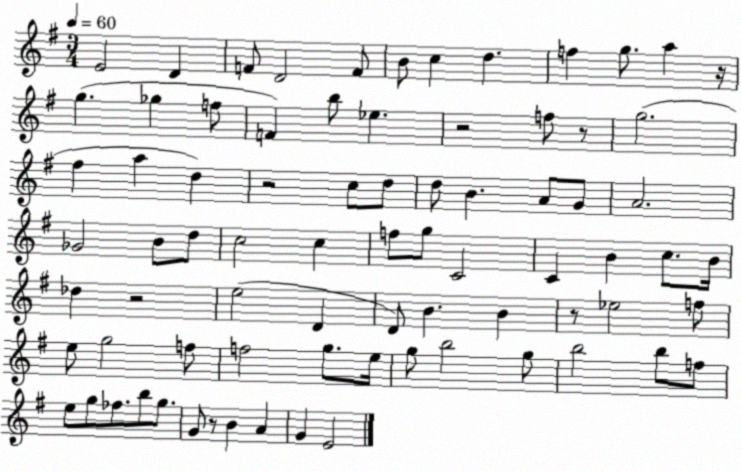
X:1
T:
M:3/4
L:1/8
Q:1/4=60
K:G
E4 D2 | =F D4 =F | B c2 d3 | =f2 g3/2 a2 z/2 |
(g3 _g2 =f | =F2) b _e3 | z4 =f z | (g6 |
f2 a2 d2) | z4 c d | d B3 A G | A6 |
_G4 B d | c4 c2 | =f g C4 | C2 B2 c3/2 B/2 |
_d2 z4 | (e4 D2 | D) B3 B2 | z _e4 =f |
e g4 =f | =f4 g3/2 e/2 | g b4 g | b4 b =f |
e g _f3/2 b g3/2 | G z B2 A2 | G2 E4 |]